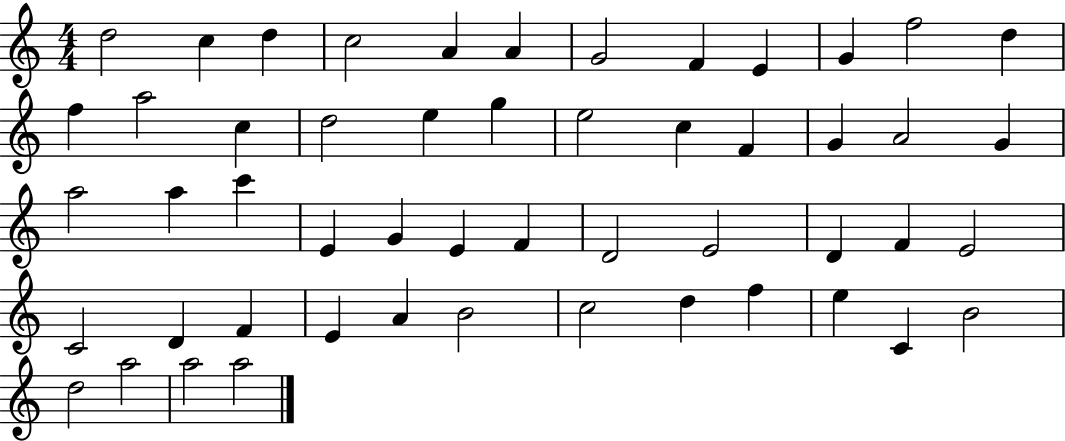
X:1
T:
M:4/4
L:1/8
K:C
d4 c2 d2 | c4 A2 A2 | G4 F2 E2 | G2 f4 d2 |
f2 a4 c2 | d4 e2 g2 | e4 c2 F2 | G2 A4 G2 |
a4 a2 c'2 | E2 G2 E2 F2 | D4 E4 | D2 F2 E4 |
C4 D2 F2 | E2 A2 B4 | c4 d2 f2 | e2 C2 B4 |
d4 a4 | a4 a4 |]